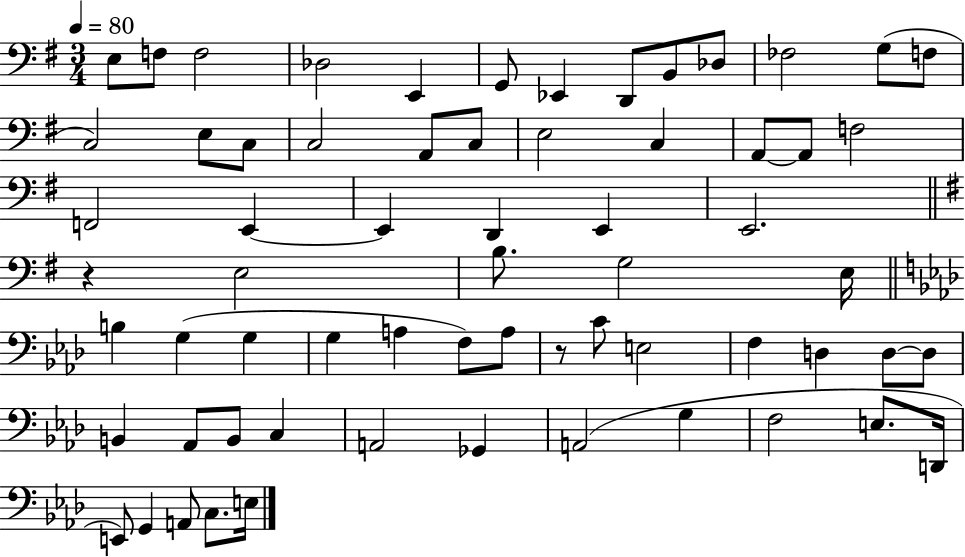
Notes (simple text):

E3/e F3/e F3/h Db3/h E2/q G2/e Eb2/q D2/e B2/e Db3/e Fb3/h G3/e F3/e C3/h E3/e C3/e C3/h A2/e C3/e E3/h C3/q A2/e A2/e F3/h F2/h E2/q E2/q D2/q E2/q E2/h. R/q E3/h B3/e. G3/h E3/s B3/q G3/q G3/q G3/q A3/q F3/e A3/e R/e C4/e E3/h F3/q D3/q D3/e D3/e B2/q Ab2/e B2/e C3/q A2/h Gb2/q A2/h G3/q F3/h E3/e. D2/s E2/e G2/q A2/e C3/e. E3/s